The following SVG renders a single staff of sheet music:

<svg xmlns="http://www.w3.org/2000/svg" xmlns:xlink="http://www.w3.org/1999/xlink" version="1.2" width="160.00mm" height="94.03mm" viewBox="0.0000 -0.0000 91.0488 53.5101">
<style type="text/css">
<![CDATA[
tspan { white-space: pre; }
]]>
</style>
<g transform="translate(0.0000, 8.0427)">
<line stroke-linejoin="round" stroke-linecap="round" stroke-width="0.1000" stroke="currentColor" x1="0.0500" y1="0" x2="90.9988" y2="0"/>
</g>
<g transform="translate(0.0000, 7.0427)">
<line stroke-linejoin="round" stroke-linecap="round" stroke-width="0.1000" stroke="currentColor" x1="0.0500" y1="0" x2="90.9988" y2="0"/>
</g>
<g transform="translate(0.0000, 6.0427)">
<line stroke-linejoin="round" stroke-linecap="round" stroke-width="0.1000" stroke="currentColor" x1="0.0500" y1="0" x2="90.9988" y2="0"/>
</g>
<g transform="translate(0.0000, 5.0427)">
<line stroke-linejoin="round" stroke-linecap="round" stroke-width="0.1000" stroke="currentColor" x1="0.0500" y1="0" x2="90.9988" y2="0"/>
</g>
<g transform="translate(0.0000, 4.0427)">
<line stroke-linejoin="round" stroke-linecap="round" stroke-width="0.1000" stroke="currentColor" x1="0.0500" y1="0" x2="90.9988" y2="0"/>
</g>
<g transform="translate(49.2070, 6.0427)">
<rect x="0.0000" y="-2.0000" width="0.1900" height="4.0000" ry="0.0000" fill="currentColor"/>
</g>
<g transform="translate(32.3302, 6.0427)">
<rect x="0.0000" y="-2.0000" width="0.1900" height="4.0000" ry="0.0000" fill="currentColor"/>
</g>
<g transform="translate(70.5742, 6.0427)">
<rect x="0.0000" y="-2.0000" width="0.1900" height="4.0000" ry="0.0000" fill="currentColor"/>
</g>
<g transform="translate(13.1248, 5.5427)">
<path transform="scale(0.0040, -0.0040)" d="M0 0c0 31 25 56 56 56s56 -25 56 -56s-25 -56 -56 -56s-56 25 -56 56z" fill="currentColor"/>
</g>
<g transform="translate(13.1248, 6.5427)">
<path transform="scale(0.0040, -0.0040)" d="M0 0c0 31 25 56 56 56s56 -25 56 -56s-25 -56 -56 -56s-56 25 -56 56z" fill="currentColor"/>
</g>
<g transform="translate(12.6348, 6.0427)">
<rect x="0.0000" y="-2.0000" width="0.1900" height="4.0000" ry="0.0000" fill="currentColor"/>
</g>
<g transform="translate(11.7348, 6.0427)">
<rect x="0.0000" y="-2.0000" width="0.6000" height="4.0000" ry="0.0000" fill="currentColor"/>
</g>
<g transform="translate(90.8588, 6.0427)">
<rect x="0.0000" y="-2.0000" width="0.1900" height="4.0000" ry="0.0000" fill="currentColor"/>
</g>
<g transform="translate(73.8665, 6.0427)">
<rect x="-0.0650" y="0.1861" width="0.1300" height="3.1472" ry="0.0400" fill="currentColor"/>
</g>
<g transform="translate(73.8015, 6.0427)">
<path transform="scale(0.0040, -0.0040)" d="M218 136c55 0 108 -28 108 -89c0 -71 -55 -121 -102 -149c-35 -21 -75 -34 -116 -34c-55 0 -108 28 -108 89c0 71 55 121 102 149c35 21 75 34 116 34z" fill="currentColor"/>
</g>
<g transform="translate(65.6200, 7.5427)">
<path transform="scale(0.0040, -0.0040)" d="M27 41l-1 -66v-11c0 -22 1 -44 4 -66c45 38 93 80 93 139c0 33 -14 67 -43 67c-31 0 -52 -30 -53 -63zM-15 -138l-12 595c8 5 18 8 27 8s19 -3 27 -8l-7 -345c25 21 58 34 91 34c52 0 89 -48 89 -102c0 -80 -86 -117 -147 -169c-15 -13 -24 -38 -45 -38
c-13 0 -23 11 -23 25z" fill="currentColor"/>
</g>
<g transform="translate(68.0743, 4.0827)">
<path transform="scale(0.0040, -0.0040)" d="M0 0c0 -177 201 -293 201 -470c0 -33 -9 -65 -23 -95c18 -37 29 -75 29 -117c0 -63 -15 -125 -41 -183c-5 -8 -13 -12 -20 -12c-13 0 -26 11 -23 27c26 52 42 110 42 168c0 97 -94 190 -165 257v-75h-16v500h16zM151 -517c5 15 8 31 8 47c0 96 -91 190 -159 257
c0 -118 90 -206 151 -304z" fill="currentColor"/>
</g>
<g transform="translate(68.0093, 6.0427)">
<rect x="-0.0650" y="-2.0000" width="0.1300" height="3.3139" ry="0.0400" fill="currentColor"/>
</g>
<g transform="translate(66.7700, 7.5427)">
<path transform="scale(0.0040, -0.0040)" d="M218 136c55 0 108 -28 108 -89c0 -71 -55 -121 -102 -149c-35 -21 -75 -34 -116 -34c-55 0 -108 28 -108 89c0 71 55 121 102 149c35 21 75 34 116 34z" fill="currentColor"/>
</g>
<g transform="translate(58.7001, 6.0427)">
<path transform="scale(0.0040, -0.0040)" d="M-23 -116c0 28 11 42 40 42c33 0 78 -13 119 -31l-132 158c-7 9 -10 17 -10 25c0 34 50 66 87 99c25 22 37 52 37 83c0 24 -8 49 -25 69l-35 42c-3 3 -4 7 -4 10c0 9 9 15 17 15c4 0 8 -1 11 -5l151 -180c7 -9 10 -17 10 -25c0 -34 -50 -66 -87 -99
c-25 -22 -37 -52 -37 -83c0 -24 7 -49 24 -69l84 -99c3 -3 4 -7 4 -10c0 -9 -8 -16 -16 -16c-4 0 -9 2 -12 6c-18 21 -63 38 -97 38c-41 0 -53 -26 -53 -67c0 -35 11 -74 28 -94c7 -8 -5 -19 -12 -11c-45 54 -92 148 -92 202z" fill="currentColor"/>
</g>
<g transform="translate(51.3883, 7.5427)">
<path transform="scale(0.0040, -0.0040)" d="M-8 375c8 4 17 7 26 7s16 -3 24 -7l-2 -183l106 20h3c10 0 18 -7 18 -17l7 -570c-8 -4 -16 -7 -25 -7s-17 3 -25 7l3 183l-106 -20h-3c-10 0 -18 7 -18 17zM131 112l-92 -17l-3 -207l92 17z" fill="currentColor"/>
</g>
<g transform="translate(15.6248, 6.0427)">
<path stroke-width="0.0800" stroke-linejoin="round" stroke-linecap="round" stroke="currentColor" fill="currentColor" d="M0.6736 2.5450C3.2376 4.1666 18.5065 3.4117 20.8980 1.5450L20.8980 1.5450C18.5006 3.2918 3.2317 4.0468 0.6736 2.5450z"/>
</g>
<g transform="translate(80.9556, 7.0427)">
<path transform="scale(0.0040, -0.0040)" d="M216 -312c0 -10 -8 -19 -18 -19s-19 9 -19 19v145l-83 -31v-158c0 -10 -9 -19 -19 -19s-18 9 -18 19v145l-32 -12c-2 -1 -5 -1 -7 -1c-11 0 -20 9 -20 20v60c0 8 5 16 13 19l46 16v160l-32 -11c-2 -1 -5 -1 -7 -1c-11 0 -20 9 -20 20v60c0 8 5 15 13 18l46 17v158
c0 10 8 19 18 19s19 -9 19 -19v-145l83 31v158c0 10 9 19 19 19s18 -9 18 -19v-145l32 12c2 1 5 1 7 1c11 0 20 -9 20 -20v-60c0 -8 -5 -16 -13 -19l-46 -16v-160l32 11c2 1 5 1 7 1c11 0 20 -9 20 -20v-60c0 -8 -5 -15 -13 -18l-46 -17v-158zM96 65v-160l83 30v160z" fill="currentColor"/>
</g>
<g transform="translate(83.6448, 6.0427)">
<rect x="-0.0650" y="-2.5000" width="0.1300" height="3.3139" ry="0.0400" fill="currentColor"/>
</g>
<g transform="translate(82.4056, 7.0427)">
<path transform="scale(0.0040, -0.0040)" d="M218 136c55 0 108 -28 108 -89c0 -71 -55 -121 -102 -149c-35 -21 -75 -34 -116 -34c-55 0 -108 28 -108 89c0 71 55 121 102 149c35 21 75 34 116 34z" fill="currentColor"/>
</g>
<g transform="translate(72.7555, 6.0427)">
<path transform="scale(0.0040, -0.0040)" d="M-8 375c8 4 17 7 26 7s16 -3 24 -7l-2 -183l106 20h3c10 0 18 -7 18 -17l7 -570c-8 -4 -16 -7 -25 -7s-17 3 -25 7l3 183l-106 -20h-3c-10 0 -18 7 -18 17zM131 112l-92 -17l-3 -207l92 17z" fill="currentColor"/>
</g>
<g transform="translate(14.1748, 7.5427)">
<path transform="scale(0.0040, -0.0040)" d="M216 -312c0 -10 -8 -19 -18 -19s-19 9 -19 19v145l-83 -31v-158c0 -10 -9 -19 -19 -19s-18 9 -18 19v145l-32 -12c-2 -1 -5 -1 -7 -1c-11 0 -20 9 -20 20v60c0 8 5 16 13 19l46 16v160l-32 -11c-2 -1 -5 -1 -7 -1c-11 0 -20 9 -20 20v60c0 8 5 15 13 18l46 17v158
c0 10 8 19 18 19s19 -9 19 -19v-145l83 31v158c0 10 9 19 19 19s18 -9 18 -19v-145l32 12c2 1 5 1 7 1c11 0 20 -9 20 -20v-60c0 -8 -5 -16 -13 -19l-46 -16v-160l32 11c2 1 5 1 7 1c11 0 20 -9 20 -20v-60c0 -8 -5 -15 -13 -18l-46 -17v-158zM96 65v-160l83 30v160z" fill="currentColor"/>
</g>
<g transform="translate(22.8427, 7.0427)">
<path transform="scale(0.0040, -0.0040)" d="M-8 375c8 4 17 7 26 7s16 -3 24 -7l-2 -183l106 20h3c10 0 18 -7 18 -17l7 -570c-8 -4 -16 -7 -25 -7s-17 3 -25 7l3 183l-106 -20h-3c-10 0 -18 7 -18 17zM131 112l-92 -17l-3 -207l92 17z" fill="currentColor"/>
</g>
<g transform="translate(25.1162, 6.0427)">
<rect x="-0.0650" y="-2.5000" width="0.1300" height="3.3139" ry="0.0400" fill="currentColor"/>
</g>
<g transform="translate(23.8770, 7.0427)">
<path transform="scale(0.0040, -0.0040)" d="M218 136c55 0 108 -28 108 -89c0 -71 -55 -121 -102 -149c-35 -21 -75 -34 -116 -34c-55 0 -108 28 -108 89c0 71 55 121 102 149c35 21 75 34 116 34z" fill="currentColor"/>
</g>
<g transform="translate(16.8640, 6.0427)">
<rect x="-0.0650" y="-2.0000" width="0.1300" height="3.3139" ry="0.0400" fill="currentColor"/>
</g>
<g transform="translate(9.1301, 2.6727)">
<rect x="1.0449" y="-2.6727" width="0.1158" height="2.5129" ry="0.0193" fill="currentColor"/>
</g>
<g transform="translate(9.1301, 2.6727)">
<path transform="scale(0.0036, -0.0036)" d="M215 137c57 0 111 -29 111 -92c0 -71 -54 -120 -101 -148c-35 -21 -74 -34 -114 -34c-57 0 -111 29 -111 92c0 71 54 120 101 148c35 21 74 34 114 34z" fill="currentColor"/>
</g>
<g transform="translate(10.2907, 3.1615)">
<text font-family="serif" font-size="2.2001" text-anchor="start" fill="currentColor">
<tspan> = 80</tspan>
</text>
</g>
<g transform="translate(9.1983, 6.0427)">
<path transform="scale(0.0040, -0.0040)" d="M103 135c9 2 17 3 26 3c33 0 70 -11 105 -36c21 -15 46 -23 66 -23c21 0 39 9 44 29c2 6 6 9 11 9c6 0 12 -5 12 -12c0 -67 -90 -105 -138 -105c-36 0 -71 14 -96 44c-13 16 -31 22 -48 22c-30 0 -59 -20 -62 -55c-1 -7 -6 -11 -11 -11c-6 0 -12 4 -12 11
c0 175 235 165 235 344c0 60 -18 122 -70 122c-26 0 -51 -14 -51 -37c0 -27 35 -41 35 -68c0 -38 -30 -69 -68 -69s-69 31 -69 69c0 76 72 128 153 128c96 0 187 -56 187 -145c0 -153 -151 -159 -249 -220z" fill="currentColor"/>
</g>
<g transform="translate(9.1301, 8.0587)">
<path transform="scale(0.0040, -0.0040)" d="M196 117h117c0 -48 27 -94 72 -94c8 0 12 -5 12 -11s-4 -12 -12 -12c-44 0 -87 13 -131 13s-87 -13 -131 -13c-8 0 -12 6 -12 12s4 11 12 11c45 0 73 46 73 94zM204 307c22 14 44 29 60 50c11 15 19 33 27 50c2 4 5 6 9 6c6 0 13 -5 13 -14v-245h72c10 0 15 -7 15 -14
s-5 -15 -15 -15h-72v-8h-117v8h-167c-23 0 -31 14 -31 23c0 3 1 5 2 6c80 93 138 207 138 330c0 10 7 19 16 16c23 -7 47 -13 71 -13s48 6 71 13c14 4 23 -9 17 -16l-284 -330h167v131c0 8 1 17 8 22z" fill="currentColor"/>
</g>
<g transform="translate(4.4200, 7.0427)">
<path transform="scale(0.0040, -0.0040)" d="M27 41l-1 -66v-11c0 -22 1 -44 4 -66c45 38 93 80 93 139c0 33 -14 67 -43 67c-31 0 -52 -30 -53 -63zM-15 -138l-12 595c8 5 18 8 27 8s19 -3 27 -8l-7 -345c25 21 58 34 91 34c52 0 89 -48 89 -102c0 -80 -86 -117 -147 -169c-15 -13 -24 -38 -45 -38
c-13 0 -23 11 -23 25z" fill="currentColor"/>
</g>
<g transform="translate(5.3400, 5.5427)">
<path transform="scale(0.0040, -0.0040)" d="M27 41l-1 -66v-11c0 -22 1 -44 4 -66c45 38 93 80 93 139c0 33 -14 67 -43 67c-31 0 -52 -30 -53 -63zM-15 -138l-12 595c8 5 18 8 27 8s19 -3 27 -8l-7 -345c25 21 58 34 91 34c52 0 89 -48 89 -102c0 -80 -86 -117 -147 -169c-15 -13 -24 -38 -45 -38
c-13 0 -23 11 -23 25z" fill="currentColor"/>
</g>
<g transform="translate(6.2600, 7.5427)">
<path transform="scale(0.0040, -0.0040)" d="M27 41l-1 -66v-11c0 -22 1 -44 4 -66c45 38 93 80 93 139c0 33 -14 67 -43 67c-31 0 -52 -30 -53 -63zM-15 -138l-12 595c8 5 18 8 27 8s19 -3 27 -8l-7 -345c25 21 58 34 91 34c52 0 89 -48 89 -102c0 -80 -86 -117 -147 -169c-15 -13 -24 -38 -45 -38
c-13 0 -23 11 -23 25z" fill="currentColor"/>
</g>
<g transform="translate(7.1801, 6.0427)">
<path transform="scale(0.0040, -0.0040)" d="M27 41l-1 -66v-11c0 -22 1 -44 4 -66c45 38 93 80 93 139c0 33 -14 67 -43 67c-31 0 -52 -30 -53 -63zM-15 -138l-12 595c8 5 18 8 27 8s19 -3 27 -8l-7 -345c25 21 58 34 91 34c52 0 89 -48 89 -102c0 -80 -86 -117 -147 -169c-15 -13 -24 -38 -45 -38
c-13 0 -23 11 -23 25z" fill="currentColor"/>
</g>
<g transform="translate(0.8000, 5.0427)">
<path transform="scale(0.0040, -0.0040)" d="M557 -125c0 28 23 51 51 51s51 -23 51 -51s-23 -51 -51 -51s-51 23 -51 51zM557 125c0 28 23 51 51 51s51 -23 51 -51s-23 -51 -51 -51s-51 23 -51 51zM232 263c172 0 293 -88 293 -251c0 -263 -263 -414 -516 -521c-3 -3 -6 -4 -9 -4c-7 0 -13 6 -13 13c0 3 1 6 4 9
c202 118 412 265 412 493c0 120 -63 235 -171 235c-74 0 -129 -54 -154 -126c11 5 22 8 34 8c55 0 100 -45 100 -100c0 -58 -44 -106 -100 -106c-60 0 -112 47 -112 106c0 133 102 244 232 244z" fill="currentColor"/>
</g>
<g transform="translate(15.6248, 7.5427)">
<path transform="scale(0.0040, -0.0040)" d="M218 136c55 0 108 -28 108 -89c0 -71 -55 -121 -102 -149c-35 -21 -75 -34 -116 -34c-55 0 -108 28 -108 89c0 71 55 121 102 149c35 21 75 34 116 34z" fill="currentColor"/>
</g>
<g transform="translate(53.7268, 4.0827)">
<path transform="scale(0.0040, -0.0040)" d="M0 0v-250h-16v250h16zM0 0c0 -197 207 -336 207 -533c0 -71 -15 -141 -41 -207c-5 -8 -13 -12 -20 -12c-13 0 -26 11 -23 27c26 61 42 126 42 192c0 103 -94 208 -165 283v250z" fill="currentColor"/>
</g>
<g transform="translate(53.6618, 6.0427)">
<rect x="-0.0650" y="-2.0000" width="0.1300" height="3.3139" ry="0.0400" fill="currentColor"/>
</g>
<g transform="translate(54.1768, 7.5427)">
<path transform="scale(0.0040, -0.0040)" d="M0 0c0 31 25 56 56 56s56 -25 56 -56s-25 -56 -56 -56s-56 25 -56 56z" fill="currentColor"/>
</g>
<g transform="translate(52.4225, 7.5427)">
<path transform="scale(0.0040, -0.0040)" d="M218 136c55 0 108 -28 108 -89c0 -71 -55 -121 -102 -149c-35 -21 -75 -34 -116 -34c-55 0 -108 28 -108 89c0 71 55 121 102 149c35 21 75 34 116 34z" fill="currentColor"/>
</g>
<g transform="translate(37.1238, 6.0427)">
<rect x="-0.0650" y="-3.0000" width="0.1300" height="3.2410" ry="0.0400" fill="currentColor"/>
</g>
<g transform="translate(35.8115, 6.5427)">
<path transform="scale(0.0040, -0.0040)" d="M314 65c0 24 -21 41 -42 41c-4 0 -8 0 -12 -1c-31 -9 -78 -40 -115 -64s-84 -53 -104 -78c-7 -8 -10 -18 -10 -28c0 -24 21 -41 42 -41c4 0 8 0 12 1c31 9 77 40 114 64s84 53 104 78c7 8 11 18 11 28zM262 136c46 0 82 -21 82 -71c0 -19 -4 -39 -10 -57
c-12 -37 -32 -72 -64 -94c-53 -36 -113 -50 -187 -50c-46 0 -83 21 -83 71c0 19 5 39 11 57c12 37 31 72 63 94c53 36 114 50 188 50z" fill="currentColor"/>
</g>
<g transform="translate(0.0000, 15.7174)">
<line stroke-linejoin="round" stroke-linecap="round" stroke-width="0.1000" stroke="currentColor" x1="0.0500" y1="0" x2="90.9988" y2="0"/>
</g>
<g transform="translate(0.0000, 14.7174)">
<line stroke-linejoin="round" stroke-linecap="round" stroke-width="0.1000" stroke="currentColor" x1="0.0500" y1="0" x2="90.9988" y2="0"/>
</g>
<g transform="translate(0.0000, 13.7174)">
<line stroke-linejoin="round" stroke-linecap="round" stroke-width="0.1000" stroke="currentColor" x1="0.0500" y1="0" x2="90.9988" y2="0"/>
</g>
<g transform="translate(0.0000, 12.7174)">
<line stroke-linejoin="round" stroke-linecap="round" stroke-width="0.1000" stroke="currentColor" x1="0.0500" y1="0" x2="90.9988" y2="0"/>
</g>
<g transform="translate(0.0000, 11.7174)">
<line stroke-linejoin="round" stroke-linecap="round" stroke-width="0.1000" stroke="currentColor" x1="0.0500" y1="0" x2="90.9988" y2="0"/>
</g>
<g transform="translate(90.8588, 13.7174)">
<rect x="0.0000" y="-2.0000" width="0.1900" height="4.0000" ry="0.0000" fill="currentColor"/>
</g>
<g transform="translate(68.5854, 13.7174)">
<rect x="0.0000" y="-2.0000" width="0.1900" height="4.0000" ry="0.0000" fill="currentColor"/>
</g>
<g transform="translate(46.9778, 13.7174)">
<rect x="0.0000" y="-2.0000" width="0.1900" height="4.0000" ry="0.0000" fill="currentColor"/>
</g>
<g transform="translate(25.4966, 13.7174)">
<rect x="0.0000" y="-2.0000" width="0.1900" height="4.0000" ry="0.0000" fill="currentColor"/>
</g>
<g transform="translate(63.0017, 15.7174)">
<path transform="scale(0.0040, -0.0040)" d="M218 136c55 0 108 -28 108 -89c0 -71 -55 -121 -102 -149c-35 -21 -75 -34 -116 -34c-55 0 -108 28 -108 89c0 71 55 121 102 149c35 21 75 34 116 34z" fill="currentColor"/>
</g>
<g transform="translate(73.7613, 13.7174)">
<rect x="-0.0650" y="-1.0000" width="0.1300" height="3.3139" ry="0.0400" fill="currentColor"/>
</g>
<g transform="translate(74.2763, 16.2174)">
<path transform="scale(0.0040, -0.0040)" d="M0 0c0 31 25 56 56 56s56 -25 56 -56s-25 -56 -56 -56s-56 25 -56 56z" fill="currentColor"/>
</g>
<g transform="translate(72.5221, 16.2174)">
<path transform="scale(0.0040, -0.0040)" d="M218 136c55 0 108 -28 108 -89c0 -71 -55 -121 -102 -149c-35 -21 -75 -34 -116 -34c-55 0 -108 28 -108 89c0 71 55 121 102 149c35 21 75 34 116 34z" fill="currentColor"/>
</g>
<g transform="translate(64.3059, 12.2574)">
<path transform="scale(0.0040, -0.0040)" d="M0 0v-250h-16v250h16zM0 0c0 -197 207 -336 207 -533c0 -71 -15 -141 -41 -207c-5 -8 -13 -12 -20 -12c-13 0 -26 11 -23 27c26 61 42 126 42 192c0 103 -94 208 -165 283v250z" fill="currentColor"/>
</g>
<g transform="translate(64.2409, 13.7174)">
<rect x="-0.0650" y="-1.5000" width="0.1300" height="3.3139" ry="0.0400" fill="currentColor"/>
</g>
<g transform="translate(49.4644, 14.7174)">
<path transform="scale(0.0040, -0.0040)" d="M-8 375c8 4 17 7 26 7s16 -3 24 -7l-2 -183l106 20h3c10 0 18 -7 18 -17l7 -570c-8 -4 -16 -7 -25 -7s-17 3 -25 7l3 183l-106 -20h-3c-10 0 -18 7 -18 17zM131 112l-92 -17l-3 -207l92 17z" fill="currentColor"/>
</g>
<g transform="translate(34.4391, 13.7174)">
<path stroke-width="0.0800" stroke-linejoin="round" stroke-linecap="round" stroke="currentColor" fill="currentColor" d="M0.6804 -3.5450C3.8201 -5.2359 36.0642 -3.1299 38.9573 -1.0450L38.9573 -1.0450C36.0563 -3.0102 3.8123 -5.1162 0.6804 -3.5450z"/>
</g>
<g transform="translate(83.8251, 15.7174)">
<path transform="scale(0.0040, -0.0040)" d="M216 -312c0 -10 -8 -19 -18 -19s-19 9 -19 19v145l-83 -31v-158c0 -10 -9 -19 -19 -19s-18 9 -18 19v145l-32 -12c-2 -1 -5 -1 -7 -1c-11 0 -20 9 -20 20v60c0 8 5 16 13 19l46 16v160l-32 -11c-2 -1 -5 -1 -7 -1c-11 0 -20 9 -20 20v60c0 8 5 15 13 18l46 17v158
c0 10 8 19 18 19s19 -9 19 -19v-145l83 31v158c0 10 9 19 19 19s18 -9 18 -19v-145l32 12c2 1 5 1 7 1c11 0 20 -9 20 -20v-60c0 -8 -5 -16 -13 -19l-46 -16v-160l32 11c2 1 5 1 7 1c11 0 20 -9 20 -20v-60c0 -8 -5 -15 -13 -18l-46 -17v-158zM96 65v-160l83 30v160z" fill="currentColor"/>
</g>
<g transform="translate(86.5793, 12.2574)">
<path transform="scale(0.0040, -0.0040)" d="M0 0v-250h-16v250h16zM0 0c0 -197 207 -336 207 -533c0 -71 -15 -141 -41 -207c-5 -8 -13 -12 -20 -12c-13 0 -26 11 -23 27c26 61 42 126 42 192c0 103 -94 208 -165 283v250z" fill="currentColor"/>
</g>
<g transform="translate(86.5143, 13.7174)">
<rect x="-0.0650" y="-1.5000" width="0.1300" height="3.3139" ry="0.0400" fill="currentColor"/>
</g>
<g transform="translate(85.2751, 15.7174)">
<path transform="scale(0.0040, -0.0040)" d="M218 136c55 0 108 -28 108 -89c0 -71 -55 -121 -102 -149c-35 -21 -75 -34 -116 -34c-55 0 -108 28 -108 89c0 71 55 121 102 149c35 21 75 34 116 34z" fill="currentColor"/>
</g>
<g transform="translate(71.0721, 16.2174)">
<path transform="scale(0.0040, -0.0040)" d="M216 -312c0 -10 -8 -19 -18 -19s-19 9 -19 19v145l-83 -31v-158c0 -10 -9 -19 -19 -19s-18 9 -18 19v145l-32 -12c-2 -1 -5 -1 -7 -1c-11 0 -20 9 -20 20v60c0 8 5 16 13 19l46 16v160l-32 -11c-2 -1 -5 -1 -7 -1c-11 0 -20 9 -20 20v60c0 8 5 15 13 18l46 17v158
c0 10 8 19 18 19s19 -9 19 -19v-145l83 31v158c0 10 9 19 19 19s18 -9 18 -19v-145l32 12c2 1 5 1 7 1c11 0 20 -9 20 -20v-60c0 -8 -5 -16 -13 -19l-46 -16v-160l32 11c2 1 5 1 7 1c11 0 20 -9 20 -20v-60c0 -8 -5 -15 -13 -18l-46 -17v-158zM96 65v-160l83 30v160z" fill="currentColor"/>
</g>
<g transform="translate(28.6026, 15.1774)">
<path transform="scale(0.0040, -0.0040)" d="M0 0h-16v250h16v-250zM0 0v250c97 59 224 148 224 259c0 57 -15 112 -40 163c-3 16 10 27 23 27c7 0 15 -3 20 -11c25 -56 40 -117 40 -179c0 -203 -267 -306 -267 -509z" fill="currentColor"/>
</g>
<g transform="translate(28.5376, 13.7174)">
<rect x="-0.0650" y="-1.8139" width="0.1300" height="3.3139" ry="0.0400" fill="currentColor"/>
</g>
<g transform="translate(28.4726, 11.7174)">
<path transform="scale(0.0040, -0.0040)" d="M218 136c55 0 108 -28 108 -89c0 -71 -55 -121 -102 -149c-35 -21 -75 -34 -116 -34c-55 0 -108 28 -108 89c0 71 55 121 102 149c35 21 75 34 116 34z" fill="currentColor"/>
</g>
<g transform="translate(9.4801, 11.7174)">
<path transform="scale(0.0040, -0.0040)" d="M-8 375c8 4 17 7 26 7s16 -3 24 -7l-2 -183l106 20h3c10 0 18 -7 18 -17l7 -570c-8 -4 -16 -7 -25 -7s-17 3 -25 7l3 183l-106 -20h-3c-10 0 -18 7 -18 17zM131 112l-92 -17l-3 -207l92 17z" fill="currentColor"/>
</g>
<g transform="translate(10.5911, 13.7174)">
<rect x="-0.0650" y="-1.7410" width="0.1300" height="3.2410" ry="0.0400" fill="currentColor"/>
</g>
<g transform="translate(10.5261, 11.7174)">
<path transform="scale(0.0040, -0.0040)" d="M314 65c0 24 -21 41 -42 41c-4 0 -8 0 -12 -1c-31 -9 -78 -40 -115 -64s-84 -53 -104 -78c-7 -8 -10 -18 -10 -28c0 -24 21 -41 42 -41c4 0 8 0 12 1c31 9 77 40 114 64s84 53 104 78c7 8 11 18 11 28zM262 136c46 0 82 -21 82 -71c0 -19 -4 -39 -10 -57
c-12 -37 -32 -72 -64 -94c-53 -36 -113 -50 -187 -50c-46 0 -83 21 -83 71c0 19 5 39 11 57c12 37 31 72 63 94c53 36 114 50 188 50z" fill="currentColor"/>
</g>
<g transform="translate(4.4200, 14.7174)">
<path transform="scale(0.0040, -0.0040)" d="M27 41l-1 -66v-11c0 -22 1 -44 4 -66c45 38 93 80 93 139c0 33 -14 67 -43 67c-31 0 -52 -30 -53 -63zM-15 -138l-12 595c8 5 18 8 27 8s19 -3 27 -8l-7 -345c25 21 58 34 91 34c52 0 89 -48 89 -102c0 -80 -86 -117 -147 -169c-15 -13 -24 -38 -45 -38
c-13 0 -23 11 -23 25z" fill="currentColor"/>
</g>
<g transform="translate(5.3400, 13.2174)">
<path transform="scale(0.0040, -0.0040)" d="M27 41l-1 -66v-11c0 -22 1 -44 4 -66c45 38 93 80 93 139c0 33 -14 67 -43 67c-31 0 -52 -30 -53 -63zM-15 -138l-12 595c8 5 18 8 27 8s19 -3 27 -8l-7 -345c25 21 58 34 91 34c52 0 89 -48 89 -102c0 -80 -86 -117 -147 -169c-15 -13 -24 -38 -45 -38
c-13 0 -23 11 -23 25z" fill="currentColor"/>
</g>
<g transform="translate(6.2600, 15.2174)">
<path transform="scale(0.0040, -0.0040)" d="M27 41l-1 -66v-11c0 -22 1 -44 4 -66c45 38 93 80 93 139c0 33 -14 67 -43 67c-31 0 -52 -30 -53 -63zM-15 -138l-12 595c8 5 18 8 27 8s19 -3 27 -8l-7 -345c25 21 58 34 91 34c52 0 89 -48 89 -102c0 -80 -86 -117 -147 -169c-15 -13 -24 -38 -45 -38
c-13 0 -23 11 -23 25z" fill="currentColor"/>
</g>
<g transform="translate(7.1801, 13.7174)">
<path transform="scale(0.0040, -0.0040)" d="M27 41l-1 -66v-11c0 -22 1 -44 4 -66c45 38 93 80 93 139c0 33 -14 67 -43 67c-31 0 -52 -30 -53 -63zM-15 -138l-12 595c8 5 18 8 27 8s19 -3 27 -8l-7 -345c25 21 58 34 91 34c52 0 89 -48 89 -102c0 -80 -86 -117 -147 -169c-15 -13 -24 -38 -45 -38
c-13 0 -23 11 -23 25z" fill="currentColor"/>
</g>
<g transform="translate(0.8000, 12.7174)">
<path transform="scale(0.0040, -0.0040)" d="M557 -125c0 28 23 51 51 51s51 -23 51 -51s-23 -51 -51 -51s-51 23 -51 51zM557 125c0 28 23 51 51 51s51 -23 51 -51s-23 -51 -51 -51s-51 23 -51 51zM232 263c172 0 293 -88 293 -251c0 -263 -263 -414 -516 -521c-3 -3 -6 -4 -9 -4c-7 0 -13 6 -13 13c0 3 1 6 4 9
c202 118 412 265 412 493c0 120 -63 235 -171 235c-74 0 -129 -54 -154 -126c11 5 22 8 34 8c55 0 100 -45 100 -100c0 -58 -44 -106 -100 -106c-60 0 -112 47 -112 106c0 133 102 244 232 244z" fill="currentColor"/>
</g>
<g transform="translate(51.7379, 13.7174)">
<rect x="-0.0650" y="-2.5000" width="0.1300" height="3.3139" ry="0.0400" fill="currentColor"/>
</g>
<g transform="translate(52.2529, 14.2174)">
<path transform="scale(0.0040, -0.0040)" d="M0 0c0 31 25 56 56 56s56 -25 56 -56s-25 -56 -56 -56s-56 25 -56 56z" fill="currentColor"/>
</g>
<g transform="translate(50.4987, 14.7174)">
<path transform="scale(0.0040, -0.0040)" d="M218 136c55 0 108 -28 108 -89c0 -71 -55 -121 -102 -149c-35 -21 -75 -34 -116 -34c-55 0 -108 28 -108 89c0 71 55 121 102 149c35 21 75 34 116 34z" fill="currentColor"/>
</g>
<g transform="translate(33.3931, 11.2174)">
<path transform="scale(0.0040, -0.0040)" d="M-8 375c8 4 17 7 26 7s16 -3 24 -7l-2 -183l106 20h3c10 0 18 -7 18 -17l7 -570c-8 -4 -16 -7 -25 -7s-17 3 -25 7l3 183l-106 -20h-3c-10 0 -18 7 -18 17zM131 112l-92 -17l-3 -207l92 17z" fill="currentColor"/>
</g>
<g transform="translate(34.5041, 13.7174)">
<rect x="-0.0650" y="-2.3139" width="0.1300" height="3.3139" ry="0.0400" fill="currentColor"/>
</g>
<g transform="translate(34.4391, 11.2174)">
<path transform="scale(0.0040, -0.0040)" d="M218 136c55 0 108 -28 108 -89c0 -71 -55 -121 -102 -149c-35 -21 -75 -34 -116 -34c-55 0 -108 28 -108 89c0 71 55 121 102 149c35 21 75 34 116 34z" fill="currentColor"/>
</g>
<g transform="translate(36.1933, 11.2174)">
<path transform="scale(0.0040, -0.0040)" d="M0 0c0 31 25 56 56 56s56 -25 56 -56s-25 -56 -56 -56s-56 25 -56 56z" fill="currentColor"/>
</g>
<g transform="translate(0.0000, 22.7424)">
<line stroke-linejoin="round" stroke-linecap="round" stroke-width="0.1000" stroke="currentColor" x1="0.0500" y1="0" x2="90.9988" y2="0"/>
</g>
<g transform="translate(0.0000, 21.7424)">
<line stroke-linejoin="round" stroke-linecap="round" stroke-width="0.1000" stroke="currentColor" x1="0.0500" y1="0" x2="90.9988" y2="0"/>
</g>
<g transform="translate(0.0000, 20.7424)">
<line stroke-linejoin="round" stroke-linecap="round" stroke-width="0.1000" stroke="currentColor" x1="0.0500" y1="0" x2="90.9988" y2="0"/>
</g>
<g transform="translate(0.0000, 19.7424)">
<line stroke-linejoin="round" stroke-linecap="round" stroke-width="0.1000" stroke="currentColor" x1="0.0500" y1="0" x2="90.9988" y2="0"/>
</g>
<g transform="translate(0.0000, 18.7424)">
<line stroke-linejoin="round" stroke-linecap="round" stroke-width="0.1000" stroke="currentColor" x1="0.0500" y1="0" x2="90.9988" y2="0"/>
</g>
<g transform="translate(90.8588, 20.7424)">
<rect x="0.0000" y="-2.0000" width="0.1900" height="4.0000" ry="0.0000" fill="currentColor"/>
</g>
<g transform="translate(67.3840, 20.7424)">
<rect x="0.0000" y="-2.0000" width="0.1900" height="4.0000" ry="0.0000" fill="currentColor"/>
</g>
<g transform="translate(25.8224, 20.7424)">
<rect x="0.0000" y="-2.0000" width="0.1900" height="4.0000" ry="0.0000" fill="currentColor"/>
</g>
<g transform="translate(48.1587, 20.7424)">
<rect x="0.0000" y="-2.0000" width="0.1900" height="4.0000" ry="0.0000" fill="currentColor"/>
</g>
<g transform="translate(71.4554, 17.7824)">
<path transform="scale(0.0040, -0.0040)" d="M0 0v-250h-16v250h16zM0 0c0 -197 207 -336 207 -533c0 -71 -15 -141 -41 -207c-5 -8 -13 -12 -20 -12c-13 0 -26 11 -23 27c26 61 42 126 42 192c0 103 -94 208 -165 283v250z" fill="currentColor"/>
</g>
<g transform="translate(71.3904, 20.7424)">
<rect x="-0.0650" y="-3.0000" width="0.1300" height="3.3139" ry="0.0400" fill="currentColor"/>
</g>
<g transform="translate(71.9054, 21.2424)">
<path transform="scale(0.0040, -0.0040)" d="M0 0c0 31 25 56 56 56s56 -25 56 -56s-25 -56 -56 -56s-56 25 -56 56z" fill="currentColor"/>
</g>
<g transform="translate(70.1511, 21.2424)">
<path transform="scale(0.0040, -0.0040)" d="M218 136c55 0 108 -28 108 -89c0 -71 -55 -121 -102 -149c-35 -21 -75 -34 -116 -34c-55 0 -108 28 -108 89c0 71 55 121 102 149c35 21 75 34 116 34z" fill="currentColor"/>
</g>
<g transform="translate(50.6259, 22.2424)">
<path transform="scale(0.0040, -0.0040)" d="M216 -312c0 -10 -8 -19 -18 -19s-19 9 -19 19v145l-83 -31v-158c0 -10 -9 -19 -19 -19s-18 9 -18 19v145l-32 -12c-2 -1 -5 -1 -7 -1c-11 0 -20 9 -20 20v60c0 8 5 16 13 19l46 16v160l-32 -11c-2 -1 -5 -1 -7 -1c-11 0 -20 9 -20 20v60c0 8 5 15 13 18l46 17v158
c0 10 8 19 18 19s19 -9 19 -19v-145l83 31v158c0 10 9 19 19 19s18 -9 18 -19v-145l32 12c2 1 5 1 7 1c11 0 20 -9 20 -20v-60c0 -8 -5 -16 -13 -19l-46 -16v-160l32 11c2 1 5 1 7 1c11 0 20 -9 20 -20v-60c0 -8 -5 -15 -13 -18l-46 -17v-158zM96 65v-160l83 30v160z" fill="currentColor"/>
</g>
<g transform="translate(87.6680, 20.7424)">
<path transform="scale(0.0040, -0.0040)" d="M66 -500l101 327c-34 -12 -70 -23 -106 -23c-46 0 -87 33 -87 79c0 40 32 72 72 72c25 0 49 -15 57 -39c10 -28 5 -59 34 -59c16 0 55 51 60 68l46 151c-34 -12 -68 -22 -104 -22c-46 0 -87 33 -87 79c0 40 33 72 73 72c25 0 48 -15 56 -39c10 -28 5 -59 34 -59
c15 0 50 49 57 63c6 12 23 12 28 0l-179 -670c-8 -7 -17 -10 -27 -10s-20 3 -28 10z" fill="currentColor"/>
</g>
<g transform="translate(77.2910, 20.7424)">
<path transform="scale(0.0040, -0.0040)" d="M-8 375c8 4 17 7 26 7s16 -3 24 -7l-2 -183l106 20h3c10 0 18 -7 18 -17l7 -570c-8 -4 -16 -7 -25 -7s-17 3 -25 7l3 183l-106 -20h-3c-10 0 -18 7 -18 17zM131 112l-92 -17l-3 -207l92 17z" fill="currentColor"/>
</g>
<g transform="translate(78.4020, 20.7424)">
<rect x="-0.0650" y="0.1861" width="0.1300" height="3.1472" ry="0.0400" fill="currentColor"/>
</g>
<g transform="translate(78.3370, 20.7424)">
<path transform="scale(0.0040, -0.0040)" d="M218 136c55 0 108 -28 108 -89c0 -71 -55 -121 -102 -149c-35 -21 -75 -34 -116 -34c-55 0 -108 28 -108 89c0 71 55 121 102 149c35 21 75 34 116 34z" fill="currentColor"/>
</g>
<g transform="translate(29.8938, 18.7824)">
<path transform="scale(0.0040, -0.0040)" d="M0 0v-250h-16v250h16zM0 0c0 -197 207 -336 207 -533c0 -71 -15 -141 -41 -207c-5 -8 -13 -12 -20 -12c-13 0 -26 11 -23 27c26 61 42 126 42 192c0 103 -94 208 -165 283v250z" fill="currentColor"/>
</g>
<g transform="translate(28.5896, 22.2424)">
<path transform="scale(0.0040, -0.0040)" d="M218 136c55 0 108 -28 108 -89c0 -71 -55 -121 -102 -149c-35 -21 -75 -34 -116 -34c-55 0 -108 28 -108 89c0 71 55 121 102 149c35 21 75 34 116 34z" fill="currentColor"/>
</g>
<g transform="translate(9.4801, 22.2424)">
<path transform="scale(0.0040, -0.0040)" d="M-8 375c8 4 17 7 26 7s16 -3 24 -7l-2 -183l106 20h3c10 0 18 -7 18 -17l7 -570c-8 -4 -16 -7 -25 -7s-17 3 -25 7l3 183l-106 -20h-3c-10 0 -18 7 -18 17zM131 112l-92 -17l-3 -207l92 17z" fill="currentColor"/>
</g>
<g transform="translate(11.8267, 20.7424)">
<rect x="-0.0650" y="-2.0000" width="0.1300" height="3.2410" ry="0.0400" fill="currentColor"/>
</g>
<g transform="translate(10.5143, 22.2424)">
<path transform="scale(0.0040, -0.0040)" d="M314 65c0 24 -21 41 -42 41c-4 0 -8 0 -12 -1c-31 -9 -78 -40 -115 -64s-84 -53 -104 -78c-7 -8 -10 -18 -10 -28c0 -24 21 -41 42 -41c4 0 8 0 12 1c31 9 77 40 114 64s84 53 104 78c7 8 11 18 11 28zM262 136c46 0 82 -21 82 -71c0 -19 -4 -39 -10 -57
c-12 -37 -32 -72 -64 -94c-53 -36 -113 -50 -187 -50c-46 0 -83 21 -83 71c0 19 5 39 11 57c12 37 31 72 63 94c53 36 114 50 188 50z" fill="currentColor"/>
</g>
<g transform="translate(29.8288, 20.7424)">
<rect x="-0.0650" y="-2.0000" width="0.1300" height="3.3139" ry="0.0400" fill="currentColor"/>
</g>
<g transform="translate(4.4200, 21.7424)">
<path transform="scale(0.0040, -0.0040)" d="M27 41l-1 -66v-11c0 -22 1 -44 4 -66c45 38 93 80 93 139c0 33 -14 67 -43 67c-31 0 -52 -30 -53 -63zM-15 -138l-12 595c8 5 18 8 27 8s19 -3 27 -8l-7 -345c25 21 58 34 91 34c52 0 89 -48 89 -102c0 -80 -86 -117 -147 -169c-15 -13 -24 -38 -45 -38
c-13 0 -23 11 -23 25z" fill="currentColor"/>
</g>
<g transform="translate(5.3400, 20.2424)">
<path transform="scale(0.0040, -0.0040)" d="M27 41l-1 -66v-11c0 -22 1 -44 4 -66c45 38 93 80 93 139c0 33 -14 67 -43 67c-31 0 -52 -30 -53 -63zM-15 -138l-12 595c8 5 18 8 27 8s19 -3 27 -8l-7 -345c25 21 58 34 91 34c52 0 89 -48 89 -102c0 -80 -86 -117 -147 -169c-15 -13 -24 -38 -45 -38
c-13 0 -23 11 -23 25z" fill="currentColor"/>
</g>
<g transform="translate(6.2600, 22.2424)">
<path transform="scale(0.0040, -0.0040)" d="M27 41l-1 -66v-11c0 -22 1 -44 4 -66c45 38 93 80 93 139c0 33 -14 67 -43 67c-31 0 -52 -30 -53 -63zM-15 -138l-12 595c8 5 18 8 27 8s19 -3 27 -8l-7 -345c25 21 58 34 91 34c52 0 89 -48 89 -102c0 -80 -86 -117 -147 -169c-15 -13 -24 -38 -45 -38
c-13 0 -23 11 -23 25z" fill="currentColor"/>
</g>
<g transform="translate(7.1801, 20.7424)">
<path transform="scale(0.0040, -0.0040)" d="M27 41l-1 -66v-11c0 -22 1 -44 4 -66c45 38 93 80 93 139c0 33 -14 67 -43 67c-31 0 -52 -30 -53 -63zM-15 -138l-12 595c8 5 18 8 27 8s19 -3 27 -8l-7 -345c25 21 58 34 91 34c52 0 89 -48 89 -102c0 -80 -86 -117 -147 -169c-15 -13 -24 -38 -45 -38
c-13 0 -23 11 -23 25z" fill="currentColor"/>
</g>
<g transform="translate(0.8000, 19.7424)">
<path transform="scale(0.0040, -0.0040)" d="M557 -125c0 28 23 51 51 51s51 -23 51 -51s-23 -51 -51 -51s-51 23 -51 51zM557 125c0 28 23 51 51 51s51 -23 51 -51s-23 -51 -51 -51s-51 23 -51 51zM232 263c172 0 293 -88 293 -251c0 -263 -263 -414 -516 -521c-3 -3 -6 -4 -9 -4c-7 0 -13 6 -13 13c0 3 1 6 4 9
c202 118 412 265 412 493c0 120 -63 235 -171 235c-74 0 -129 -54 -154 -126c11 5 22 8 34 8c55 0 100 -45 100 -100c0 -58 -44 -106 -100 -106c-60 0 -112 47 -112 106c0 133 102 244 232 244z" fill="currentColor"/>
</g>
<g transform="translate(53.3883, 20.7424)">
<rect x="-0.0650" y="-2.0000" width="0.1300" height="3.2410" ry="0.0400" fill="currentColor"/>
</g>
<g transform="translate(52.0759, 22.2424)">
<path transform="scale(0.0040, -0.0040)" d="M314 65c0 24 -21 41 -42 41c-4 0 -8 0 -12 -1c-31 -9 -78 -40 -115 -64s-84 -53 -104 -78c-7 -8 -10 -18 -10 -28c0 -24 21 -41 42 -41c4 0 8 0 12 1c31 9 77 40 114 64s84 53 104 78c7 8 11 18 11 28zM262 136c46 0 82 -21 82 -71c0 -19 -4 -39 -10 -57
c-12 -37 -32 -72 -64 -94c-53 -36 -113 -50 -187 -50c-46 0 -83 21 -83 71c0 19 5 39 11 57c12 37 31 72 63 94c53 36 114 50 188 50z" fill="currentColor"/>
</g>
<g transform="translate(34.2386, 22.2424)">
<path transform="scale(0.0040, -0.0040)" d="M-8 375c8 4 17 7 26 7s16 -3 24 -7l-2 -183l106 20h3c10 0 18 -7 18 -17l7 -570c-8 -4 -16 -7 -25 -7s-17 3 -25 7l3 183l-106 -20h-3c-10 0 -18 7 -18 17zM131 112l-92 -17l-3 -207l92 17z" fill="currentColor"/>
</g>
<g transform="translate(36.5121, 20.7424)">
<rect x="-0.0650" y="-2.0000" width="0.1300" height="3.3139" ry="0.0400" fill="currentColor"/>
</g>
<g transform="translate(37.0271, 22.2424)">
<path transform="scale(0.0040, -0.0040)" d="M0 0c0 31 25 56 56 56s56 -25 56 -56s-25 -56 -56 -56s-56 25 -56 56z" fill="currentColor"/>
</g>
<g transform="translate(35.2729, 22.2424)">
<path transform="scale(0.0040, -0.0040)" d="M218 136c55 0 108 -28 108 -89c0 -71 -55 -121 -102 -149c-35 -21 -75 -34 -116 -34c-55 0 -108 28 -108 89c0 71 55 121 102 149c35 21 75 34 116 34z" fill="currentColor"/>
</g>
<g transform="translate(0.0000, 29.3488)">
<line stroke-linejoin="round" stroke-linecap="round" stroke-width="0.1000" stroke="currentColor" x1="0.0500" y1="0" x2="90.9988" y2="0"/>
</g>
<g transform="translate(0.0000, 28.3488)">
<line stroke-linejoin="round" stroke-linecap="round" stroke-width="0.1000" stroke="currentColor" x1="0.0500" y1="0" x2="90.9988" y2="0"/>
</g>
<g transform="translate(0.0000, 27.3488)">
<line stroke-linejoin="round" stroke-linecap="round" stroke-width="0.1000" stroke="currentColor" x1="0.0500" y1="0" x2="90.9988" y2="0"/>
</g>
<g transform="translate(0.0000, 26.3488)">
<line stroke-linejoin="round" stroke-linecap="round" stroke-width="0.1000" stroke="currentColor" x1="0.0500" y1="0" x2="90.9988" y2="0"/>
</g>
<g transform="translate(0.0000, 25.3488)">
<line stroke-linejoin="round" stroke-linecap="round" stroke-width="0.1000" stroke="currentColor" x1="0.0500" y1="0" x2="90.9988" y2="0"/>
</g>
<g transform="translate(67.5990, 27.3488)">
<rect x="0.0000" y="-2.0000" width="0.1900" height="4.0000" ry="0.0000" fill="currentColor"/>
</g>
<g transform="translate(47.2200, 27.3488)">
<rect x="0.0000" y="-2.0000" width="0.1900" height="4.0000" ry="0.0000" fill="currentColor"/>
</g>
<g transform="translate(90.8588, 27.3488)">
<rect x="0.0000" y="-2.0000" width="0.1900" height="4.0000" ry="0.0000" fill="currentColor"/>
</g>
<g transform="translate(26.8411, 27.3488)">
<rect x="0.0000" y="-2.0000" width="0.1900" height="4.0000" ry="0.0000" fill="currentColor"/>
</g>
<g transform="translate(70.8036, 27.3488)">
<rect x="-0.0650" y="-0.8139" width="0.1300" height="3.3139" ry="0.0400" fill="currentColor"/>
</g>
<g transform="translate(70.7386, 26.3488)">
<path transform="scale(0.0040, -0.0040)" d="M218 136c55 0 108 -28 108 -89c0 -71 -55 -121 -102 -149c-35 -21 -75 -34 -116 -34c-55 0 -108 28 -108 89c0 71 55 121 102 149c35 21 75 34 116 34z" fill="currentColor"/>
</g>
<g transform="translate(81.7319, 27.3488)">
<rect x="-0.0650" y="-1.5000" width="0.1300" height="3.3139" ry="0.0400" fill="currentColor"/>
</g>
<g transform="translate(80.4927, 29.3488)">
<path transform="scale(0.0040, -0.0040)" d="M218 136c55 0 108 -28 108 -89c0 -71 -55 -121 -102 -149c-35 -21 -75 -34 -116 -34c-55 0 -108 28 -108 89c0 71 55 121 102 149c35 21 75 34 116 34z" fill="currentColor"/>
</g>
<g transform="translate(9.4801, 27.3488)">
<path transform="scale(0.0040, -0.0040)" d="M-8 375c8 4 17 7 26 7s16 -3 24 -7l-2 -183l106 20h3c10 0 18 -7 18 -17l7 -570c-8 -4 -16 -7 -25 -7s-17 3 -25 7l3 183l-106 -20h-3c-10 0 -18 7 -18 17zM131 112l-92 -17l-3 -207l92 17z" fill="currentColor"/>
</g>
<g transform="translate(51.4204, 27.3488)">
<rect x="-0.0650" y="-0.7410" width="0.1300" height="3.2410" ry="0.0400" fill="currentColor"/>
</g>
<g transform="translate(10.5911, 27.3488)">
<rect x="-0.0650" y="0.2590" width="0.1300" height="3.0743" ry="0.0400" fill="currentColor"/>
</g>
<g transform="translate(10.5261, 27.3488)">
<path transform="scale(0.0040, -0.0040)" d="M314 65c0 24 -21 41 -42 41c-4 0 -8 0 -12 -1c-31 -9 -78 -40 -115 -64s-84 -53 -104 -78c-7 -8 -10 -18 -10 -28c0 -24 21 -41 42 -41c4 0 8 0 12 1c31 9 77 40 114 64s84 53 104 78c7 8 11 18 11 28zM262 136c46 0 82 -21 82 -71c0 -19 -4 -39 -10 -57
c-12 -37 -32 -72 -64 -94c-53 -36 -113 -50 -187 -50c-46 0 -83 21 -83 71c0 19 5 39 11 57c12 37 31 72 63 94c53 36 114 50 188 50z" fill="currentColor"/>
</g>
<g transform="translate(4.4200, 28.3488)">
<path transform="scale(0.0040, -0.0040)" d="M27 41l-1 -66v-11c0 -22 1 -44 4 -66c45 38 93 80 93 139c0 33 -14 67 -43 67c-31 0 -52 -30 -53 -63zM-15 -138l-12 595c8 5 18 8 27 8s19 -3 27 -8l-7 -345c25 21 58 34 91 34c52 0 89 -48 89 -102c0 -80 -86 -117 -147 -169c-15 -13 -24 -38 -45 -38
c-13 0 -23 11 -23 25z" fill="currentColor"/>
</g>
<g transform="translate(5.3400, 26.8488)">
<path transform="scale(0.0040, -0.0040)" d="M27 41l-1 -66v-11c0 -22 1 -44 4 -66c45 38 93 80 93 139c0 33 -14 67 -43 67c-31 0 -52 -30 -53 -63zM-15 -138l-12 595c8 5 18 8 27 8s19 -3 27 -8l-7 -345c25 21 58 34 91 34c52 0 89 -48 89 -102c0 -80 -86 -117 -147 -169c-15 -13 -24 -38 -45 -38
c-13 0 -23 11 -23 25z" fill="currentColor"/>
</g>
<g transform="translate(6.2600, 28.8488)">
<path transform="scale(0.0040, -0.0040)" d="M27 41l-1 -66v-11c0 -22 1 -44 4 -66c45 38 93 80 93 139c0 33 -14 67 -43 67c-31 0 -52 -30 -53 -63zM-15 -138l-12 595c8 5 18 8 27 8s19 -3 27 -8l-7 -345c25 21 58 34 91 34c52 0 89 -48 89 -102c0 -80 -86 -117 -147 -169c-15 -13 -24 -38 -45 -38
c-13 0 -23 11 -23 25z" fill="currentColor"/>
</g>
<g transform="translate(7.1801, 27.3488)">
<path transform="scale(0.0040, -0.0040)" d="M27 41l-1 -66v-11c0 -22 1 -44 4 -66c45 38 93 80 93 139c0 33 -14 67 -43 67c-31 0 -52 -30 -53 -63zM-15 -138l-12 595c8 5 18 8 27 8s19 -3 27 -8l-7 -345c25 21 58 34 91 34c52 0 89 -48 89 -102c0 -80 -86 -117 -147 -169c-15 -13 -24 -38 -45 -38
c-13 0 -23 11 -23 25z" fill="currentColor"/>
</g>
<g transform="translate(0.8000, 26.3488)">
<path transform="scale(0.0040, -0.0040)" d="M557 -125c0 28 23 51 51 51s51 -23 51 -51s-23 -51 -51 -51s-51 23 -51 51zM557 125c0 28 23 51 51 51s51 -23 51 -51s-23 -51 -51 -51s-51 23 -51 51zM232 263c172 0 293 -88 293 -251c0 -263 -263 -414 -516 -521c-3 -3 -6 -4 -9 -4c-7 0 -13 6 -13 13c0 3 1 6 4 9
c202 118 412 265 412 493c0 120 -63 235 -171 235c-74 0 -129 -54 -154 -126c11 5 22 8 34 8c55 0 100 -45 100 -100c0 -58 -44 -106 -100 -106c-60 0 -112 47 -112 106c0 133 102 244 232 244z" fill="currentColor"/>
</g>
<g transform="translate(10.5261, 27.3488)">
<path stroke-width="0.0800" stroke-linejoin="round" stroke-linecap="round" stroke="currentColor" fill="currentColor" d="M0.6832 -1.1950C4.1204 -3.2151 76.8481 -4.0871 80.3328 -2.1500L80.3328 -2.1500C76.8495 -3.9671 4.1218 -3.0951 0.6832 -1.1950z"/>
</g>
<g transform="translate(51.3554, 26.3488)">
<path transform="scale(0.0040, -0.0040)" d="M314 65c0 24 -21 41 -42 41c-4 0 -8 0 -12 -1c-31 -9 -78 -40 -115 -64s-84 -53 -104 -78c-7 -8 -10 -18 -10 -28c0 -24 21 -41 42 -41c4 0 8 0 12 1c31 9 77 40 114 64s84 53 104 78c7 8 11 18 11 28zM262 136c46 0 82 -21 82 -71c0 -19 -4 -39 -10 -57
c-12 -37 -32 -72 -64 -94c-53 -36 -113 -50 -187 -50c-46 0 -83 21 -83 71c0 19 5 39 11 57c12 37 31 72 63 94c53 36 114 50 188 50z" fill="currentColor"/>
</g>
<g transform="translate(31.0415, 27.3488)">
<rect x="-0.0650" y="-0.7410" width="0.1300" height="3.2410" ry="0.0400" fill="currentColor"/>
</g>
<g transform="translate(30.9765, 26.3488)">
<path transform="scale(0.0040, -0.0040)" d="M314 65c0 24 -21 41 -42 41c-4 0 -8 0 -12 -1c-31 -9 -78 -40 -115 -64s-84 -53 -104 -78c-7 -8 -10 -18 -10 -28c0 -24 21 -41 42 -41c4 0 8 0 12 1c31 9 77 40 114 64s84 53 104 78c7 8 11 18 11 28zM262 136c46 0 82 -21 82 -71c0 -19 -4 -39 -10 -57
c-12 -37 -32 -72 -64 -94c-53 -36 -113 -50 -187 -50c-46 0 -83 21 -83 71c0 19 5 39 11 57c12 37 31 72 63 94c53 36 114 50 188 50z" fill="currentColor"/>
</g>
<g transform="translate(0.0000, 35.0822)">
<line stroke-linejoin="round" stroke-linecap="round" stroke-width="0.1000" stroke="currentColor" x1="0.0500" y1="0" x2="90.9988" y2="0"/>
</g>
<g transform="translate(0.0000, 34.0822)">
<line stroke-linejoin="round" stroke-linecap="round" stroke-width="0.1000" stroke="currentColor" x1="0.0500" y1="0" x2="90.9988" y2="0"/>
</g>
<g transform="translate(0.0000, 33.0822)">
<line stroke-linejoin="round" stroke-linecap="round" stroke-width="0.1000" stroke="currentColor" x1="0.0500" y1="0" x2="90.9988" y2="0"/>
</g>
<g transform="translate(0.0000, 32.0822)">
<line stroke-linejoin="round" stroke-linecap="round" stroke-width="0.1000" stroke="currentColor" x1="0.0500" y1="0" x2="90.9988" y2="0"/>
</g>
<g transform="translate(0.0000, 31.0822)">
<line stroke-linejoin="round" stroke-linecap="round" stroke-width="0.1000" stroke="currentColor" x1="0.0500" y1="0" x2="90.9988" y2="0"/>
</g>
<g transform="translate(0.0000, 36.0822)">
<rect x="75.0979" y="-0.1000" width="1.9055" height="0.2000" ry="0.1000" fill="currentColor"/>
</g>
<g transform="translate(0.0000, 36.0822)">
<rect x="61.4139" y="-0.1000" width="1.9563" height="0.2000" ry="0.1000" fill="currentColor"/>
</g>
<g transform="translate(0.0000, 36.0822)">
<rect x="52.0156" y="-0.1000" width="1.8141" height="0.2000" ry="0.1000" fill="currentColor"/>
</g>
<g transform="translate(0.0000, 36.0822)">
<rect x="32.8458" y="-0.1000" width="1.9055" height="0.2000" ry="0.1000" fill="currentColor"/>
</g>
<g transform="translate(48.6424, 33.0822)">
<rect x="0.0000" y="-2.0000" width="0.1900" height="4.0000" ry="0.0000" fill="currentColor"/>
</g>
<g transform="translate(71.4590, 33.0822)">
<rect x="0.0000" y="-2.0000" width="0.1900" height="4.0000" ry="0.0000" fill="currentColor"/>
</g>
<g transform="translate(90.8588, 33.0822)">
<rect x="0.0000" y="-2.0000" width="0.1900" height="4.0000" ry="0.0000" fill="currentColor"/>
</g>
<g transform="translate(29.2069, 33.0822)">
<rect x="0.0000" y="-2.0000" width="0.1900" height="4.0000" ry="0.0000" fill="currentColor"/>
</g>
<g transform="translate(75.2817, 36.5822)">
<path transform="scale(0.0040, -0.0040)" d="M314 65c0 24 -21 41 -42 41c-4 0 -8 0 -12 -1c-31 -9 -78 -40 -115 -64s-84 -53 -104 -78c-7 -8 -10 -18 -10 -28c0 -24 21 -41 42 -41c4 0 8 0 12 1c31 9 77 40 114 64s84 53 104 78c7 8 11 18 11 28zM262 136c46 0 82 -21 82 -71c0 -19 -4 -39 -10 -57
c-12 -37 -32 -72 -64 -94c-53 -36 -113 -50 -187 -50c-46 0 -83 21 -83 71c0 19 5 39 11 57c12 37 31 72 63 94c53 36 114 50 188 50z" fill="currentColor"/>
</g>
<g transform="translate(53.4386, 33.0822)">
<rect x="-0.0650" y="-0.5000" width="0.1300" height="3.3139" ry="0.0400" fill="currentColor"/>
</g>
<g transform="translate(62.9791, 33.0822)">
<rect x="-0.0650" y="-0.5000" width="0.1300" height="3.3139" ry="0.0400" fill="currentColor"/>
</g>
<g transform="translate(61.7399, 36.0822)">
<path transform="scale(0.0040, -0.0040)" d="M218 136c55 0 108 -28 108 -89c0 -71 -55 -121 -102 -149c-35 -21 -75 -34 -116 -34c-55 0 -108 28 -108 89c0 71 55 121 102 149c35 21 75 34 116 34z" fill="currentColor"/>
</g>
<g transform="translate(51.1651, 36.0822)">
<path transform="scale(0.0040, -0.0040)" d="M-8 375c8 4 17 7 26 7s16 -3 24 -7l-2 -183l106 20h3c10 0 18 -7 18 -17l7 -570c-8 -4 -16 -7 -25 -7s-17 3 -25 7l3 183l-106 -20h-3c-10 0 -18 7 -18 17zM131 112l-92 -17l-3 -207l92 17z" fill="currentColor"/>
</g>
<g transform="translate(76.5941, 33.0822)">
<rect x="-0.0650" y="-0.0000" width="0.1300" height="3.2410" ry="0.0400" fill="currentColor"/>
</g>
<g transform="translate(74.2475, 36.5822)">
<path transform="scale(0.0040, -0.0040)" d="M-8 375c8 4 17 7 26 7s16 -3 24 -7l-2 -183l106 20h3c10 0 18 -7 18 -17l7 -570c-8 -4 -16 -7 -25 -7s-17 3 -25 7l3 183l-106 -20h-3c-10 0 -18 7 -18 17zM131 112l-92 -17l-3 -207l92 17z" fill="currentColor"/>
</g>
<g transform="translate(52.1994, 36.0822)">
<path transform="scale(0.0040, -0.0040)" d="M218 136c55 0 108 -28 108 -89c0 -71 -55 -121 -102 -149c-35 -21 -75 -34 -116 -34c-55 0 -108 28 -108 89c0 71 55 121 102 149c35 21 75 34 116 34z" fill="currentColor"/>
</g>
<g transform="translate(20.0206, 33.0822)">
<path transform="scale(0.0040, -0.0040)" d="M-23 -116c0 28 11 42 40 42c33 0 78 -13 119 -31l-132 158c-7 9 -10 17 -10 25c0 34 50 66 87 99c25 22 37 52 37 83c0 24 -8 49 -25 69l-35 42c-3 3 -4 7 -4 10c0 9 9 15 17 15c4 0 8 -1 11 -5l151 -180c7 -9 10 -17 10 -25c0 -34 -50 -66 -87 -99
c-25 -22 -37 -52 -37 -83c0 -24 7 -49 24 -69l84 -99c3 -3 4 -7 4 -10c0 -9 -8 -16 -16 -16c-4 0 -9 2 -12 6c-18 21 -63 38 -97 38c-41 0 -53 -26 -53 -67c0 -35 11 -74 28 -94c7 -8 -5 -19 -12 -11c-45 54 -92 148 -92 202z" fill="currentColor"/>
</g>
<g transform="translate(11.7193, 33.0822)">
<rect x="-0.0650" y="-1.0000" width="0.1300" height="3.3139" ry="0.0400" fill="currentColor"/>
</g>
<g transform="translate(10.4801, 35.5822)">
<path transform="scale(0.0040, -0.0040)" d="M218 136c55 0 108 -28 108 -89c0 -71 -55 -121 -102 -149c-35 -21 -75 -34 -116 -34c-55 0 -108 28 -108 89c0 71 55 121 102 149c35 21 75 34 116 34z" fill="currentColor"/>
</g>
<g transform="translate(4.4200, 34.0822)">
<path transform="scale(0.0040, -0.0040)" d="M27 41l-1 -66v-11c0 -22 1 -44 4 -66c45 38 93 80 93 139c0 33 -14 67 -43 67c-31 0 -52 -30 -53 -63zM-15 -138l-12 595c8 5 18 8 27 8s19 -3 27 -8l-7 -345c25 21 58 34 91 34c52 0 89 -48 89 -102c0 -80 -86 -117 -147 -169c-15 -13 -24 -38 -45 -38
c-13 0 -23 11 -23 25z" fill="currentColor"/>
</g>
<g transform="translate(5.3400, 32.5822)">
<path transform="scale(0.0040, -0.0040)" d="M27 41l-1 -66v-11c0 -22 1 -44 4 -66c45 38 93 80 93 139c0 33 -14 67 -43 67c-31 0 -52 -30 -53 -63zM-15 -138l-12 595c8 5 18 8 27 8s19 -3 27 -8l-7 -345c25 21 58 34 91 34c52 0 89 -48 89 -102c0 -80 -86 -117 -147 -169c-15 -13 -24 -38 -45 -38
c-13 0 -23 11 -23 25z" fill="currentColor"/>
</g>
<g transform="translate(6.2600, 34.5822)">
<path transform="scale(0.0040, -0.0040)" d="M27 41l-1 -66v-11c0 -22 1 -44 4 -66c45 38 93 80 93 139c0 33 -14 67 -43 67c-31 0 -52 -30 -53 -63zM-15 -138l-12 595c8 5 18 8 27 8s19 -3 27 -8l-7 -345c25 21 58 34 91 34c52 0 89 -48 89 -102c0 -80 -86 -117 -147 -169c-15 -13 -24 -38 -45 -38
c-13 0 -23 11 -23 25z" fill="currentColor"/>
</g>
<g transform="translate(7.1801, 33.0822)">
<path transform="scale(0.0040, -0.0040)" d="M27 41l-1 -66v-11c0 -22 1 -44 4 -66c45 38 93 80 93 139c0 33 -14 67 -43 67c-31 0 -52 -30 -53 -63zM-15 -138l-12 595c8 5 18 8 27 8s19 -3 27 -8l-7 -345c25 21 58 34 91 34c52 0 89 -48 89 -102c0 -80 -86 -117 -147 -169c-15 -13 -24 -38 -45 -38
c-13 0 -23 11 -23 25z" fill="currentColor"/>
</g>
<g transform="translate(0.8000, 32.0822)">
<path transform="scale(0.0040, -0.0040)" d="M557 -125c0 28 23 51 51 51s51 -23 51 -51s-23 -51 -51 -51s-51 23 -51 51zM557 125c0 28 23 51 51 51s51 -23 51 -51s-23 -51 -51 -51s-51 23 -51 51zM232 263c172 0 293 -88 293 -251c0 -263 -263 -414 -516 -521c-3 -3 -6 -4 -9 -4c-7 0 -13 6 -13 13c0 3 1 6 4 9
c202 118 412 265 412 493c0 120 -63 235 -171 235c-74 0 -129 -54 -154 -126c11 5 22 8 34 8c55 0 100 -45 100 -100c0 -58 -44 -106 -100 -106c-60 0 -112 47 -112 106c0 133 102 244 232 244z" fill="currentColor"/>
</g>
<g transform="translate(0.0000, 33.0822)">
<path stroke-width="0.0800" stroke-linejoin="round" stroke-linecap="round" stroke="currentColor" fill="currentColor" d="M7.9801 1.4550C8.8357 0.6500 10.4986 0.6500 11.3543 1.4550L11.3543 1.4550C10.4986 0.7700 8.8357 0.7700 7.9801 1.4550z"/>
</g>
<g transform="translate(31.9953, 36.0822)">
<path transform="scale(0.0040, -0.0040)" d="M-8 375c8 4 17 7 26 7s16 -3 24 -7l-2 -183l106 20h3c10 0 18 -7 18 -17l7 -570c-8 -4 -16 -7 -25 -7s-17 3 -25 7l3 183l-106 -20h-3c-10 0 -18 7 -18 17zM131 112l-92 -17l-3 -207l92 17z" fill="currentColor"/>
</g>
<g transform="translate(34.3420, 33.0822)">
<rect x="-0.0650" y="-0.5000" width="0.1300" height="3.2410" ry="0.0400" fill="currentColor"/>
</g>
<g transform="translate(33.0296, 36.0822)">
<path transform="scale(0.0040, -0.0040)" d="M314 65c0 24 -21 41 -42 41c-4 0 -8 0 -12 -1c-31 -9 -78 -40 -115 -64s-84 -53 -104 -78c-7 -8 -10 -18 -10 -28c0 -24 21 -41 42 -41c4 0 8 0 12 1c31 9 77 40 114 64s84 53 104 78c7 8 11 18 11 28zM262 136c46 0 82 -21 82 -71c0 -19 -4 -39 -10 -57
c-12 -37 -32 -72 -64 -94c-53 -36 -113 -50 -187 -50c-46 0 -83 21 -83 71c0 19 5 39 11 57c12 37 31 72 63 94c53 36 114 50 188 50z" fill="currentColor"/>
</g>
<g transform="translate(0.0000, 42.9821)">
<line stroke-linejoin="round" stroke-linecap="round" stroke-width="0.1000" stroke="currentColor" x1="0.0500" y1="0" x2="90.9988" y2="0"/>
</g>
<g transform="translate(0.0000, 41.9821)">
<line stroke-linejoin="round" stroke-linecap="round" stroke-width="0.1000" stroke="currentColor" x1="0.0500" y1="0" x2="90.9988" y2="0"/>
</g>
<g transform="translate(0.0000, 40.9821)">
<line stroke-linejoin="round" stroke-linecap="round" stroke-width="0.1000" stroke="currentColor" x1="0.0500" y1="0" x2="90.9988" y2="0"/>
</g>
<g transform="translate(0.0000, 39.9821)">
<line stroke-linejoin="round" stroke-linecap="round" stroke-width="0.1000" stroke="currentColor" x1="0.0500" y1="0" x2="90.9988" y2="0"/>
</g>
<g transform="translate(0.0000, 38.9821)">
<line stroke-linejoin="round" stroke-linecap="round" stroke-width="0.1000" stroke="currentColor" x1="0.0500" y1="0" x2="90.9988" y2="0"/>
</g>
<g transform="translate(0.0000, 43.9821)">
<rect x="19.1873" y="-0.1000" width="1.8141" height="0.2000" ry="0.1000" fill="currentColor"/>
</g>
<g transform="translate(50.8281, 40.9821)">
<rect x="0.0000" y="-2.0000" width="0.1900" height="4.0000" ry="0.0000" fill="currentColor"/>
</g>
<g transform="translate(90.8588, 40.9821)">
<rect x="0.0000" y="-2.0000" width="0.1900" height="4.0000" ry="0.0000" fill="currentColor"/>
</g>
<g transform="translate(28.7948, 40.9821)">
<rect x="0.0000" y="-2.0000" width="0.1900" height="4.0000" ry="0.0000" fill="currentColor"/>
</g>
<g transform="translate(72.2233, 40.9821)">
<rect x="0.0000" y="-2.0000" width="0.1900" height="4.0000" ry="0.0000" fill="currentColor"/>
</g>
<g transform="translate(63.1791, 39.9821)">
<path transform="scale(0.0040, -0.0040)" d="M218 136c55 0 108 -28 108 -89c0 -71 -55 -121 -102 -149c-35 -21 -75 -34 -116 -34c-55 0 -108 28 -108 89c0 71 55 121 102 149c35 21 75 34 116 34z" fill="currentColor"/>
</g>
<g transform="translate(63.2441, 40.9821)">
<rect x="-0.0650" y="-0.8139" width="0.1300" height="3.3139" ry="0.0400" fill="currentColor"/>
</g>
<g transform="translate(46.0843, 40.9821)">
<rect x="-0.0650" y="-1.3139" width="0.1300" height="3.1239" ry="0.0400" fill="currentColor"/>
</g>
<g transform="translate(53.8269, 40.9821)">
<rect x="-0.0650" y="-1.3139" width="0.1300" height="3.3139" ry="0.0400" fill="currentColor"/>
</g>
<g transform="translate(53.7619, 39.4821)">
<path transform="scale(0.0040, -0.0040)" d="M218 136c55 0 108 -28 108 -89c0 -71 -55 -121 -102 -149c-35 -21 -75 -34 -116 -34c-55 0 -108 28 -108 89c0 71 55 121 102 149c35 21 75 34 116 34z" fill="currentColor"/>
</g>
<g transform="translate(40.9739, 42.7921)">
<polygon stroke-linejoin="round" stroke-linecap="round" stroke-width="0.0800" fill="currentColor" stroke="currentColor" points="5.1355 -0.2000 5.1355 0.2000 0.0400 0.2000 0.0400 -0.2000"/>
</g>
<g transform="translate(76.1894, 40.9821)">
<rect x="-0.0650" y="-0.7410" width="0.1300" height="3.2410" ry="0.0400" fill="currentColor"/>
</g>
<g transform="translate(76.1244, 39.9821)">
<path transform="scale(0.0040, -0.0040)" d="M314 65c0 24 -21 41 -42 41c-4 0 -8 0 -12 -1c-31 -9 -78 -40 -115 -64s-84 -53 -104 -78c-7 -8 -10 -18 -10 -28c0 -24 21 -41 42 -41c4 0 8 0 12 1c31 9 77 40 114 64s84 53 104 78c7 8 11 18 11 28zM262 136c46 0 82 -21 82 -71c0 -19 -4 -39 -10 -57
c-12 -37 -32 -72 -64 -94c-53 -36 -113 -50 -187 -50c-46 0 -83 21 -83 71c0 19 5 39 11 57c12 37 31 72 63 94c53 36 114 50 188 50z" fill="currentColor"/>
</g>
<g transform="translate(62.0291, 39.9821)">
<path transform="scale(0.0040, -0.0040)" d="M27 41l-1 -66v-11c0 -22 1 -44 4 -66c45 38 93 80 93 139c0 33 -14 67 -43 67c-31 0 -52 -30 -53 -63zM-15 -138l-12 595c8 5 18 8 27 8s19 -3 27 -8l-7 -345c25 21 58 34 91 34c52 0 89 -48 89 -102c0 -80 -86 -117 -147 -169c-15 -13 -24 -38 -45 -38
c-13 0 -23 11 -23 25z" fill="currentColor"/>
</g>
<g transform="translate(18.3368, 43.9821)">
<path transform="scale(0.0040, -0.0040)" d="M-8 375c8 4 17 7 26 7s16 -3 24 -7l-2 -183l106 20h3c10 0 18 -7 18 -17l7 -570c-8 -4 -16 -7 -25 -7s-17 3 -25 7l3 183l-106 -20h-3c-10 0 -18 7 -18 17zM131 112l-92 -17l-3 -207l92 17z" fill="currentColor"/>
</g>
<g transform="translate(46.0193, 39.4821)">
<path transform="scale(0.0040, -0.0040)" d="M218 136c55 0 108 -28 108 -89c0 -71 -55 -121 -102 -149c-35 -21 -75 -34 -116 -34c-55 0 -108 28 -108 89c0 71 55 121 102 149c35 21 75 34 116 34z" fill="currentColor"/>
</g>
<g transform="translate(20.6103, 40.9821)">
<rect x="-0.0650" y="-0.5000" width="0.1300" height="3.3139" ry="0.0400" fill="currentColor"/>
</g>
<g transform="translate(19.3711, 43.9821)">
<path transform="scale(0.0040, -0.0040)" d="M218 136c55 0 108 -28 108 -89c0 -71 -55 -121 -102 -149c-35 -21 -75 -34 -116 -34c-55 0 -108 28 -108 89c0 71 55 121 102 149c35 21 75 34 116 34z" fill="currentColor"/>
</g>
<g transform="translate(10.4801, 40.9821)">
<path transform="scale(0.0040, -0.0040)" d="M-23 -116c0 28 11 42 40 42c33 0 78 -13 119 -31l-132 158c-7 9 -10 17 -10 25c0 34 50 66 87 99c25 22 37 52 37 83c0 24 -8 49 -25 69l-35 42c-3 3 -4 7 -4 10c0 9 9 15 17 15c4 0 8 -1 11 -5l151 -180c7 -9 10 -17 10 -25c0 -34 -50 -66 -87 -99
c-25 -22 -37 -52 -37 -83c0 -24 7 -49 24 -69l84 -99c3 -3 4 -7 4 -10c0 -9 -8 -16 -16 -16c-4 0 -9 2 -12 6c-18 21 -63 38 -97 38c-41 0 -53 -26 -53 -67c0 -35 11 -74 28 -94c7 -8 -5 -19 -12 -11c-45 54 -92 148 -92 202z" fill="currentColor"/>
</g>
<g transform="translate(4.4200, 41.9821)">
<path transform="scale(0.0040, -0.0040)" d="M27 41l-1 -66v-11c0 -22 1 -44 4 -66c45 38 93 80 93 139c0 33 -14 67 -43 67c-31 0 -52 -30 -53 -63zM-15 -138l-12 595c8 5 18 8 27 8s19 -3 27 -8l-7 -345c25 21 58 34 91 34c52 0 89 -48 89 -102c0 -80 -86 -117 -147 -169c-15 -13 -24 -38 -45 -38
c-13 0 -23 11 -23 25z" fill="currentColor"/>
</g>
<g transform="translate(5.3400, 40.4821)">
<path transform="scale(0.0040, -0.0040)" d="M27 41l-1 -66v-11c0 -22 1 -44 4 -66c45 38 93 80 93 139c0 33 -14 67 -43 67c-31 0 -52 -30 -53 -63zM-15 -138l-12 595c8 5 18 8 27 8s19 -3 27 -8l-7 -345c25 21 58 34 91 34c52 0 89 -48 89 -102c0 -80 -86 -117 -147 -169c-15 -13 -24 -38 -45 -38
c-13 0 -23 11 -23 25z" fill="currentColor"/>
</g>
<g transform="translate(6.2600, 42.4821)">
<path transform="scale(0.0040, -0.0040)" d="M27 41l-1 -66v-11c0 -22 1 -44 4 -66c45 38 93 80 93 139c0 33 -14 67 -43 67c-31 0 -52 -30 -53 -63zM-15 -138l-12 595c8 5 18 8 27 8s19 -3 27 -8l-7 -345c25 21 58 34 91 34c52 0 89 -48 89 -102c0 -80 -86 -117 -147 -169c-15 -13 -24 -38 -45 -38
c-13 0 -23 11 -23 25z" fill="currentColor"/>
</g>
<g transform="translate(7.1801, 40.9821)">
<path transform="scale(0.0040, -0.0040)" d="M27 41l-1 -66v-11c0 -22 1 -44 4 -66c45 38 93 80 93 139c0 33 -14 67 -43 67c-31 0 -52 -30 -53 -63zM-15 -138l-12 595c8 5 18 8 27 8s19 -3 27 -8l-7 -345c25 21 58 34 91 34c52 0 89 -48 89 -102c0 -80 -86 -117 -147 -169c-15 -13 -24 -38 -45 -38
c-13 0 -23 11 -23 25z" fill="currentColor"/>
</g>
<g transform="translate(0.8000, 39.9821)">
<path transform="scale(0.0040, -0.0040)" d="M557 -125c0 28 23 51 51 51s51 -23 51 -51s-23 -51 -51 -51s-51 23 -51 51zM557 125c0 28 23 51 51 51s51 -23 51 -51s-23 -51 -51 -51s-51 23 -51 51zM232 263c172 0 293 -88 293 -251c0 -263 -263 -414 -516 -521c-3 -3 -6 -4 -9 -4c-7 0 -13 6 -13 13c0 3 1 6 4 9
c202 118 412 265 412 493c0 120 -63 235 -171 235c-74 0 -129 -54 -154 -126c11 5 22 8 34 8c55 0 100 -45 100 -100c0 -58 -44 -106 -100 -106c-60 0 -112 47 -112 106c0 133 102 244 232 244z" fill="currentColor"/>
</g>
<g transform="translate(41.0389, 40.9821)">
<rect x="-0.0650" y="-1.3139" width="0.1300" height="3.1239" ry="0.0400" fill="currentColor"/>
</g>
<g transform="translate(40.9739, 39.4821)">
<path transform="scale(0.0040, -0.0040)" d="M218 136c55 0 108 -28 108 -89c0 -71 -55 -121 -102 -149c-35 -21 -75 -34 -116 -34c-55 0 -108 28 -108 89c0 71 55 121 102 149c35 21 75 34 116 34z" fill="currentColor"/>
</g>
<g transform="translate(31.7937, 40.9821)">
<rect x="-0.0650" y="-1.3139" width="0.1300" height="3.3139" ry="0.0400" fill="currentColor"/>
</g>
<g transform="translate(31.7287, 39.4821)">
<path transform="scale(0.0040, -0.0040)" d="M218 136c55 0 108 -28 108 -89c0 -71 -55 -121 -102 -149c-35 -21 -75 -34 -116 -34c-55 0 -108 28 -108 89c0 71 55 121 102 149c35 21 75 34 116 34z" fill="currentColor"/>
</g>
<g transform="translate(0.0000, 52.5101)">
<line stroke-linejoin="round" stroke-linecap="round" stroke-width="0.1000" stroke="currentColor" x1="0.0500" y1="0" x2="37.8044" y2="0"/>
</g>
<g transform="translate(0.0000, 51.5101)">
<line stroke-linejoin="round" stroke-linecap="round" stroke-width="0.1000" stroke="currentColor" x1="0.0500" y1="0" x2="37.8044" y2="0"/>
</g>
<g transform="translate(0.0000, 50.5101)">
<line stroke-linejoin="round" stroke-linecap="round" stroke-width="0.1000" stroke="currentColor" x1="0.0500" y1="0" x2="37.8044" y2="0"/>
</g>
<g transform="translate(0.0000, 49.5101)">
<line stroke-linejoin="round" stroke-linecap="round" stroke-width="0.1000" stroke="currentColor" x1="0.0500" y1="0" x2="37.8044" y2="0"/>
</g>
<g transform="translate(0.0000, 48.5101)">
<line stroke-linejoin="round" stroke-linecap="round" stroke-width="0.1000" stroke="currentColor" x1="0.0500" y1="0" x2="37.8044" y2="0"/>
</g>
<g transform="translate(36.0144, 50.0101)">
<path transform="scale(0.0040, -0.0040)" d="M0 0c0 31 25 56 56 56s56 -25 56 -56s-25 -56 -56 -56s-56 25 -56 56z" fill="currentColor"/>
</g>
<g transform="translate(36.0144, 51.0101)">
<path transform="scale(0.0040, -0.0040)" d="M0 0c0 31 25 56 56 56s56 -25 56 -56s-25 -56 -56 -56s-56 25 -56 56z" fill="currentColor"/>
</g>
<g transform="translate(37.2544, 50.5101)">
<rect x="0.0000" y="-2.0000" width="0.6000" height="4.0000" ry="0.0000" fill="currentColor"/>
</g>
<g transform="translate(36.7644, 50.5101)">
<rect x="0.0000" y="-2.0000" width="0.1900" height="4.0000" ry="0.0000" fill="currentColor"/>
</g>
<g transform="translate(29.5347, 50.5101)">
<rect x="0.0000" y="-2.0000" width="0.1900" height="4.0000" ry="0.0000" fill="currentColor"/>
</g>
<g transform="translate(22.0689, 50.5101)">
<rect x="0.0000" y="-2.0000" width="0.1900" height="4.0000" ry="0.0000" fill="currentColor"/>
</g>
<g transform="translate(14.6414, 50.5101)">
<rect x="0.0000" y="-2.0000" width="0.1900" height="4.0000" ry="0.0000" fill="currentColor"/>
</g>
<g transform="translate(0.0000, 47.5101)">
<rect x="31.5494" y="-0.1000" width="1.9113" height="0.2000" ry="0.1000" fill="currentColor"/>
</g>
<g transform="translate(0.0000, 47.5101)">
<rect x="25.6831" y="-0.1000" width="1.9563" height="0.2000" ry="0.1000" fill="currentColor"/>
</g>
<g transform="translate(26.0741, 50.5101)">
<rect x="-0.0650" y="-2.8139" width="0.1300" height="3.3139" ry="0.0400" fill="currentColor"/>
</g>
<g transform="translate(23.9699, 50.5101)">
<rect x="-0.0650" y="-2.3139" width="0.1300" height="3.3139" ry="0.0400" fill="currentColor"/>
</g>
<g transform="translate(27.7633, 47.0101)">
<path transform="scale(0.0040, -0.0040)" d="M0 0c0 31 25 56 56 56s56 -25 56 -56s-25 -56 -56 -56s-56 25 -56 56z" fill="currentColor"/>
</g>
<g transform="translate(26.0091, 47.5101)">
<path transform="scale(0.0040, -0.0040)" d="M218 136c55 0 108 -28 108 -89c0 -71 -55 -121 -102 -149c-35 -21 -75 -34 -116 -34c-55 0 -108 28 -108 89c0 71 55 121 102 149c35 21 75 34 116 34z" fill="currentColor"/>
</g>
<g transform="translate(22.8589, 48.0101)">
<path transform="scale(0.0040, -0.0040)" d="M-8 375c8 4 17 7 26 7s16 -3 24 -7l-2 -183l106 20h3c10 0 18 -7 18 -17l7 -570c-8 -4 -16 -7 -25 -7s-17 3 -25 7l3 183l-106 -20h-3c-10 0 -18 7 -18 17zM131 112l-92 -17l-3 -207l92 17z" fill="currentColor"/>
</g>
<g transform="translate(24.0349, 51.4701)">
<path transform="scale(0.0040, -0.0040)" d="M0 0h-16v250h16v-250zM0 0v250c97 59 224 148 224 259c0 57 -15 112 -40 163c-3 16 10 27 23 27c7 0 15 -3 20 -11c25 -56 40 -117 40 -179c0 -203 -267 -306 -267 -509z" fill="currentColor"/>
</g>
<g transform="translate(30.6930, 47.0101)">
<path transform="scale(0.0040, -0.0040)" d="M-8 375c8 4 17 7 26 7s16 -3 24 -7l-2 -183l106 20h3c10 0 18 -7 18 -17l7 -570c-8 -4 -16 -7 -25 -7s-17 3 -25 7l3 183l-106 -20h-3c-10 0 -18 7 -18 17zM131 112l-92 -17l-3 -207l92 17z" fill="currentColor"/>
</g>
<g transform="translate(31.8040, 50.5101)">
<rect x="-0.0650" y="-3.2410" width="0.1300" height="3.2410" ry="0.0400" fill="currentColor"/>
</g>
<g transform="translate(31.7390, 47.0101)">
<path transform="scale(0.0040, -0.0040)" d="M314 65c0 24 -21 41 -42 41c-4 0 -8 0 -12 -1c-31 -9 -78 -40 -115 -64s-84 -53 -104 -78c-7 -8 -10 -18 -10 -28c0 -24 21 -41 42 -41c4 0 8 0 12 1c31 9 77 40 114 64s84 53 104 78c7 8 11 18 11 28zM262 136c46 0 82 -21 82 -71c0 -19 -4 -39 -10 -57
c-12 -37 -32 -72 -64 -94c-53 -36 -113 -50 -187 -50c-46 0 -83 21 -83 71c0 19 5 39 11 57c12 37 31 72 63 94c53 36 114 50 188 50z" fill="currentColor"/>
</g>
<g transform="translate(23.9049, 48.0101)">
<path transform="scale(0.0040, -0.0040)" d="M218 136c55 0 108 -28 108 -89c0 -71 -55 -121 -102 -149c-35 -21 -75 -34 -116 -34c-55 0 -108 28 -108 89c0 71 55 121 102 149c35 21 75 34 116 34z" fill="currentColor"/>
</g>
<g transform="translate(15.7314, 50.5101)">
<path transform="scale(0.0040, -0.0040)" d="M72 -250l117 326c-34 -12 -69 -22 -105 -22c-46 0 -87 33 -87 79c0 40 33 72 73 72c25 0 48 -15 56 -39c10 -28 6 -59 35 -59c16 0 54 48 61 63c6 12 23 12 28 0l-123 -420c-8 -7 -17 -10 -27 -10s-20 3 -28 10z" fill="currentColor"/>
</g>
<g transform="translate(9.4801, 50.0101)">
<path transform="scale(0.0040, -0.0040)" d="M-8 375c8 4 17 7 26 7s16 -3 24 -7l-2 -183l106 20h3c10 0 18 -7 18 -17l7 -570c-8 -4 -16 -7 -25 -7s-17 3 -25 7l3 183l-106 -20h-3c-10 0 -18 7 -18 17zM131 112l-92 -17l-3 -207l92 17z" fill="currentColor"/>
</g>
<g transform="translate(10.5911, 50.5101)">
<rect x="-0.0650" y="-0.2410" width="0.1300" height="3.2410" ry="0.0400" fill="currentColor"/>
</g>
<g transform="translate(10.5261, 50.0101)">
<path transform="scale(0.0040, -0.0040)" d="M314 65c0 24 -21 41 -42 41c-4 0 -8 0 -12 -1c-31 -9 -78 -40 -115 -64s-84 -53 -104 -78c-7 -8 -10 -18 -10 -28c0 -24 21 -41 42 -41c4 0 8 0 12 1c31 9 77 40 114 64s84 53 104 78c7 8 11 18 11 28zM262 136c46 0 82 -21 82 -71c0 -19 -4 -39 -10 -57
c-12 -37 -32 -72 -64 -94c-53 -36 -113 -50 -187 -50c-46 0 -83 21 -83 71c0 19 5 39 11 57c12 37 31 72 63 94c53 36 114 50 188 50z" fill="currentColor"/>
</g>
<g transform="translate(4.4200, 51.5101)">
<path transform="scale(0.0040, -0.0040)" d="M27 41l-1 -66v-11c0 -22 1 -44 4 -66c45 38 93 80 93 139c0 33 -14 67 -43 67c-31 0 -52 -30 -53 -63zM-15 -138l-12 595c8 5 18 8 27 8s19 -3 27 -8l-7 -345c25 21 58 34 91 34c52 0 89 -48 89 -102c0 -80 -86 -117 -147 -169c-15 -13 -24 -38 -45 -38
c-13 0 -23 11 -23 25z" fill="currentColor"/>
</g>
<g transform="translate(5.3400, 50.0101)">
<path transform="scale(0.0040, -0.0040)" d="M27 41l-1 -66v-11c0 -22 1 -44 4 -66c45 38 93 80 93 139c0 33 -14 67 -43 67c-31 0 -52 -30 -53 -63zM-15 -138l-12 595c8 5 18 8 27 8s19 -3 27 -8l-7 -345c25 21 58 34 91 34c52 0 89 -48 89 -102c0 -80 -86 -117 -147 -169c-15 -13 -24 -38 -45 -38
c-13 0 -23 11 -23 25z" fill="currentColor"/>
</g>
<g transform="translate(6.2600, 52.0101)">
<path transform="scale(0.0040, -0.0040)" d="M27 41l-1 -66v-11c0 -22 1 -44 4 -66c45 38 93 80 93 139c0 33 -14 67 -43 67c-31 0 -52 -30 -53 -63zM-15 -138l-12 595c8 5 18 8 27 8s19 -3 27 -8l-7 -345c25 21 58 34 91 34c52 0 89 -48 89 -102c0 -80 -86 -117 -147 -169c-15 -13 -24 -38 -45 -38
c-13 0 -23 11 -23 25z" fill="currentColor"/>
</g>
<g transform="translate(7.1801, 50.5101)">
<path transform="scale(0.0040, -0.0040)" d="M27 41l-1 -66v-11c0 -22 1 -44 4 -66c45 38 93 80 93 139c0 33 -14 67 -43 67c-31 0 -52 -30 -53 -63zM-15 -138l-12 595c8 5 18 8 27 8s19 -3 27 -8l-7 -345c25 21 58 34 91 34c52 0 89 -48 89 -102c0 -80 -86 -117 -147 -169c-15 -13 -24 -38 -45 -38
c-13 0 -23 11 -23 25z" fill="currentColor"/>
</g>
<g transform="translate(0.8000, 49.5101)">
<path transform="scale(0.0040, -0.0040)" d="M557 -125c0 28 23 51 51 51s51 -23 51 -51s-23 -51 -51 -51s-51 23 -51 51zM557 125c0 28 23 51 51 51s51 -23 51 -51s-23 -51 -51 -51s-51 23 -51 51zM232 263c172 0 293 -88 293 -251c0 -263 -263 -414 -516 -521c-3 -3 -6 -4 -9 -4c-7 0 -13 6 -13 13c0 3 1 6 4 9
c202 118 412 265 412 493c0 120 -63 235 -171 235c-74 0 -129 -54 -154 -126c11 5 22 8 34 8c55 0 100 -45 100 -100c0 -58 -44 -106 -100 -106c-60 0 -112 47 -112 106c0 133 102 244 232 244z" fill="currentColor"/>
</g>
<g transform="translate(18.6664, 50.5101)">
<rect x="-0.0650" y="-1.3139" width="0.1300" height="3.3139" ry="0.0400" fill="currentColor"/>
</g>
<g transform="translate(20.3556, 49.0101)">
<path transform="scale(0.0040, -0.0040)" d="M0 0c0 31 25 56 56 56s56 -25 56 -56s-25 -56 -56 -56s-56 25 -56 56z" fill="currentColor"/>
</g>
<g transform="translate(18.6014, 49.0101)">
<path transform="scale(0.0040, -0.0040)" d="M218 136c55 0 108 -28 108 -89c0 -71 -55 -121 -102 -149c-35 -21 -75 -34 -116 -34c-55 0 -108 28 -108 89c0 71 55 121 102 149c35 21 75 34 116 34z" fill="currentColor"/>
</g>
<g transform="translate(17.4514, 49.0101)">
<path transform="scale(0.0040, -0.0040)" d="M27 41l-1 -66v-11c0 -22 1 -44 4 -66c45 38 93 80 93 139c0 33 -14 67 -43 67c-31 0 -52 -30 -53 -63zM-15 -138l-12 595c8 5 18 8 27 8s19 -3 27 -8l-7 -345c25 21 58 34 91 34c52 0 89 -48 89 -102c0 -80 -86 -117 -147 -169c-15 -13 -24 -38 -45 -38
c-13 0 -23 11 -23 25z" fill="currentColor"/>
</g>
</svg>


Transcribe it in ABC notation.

X:1
T:
M:2/4
L:1/8
Q:1/4=80
K:Ab clef=bass
|: (^A,,2 =B,,2 | C,4) | =A,,3/2 z2 _A,,/2 | =D,2 ^B,,2 |
=A,4 | A, (=B,3 | =B,,3 G,, | ^F,,3) ^G,, |
=A,,4 | A,, =A,,3 | ^A,,4 | C,3/2 =D,2 z/2 |
(=D,4 | F,4 | F,4 | F,2 G,,2 |
F,,2) z2 | =E,,4 | =E,,2 =E,,2 | =D,,4 |
z2 =E,,2 | G,2 G, G, | G,2 _F,2 | F,4 |
=E,4 | z _G,3 | =B, C3 | =D4 :|